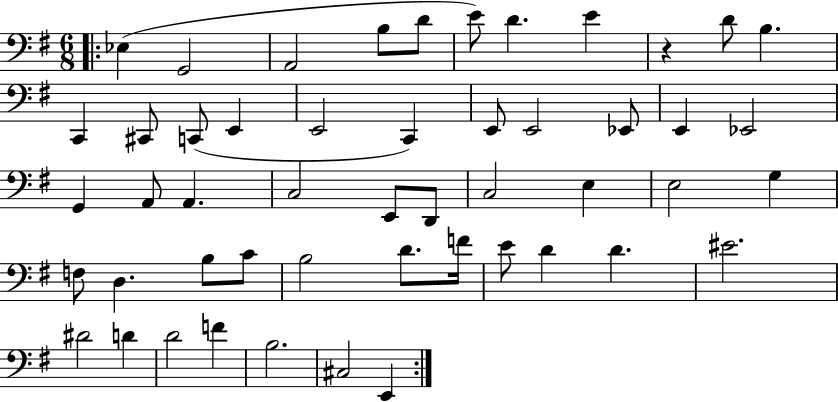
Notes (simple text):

Eb3/q G2/h A2/h B3/e D4/e E4/e D4/q. E4/q R/q D4/e B3/q. C2/q C#2/e C2/e E2/q E2/h C2/q E2/e E2/h Eb2/e E2/q Eb2/h G2/q A2/e A2/q. C3/h E2/e D2/e C3/h E3/q E3/h G3/q F3/e D3/q. B3/e C4/e B3/h D4/e. F4/s E4/e D4/q D4/q. E#4/h. D#4/h D4/q D4/h F4/q B3/h. C#3/h E2/q